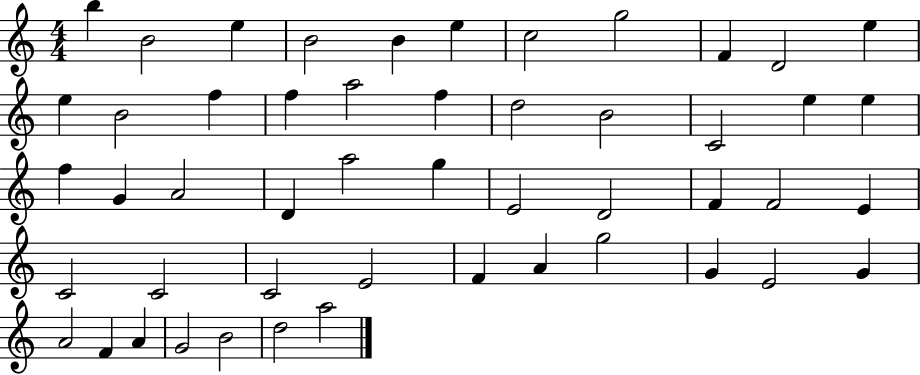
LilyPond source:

{
  \clef treble
  \numericTimeSignature
  \time 4/4
  \key c \major
  b''4 b'2 e''4 | b'2 b'4 e''4 | c''2 g''2 | f'4 d'2 e''4 | \break e''4 b'2 f''4 | f''4 a''2 f''4 | d''2 b'2 | c'2 e''4 e''4 | \break f''4 g'4 a'2 | d'4 a''2 g''4 | e'2 d'2 | f'4 f'2 e'4 | \break c'2 c'2 | c'2 e'2 | f'4 a'4 g''2 | g'4 e'2 g'4 | \break a'2 f'4 a'4 | g'2 b'2 | d''2 a''2 | \bar "|."
}